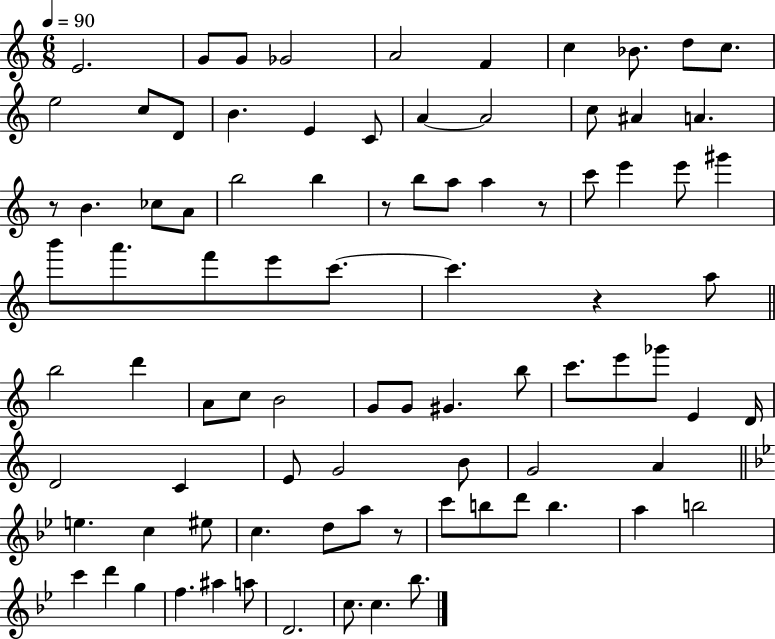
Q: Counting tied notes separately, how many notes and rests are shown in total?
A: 88